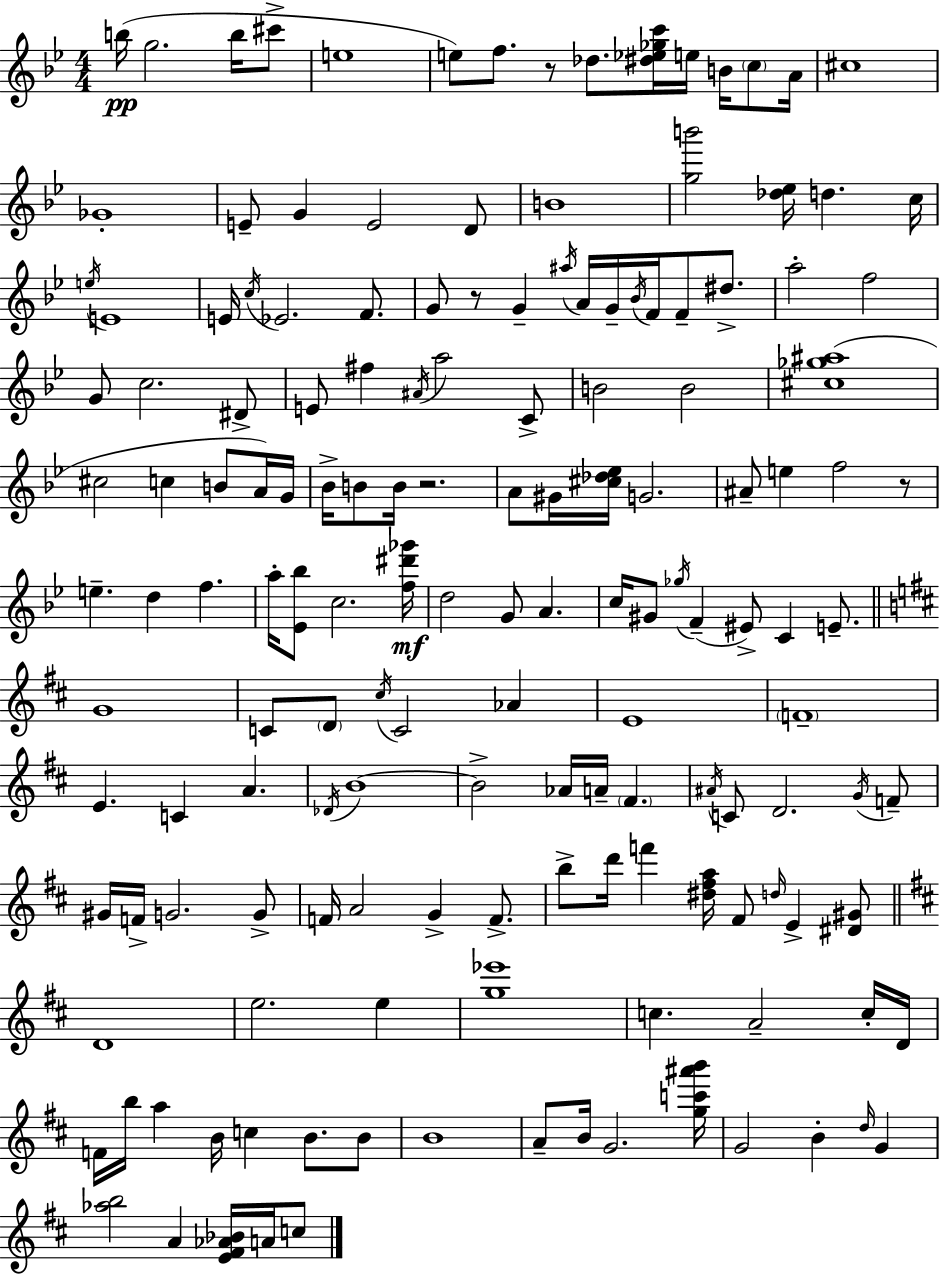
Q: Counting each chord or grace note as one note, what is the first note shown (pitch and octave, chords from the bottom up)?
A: B5